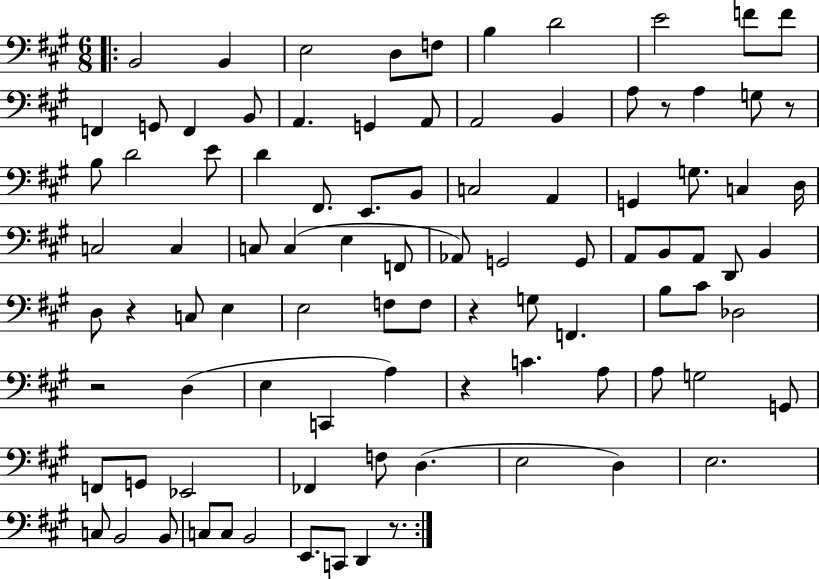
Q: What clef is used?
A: bass